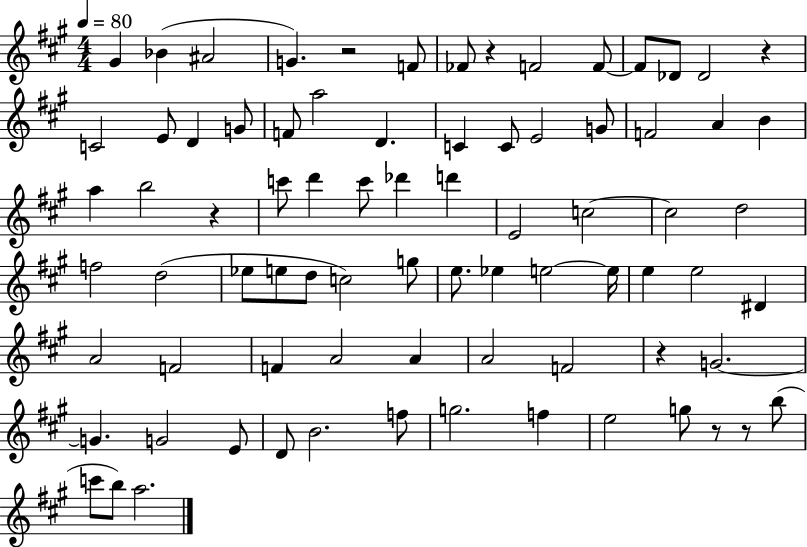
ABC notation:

X:1
T:
M:4/4
L:1/8
Q:1/4=80
K:A
G2 (_B2 ^A4 | =G3) z4 =F | _F z2 =F4 =F- | =F _D _D4 z2 |
=C4 E D2 =G | =F a4 D3 | =C2 =C E4 =G | =F4 A2 B2 |
a2 b4 z2 | =c' d'2 =c' _d'2 =d'2 | E4 =c4- | =c4 d4 |
=f4 (d4 | _e =e d =c4) =g | e3/2 _e2 =e4- =e/2 | e2 e4 ^D2 |
A4 =F4 | =F2 A4 A2 | A4 =F4 | z2 =G6- |
=G3 =G4 E | D B6 =f | =g6 =f2 | e4 =g z z (b |
=c' b) a6 |]